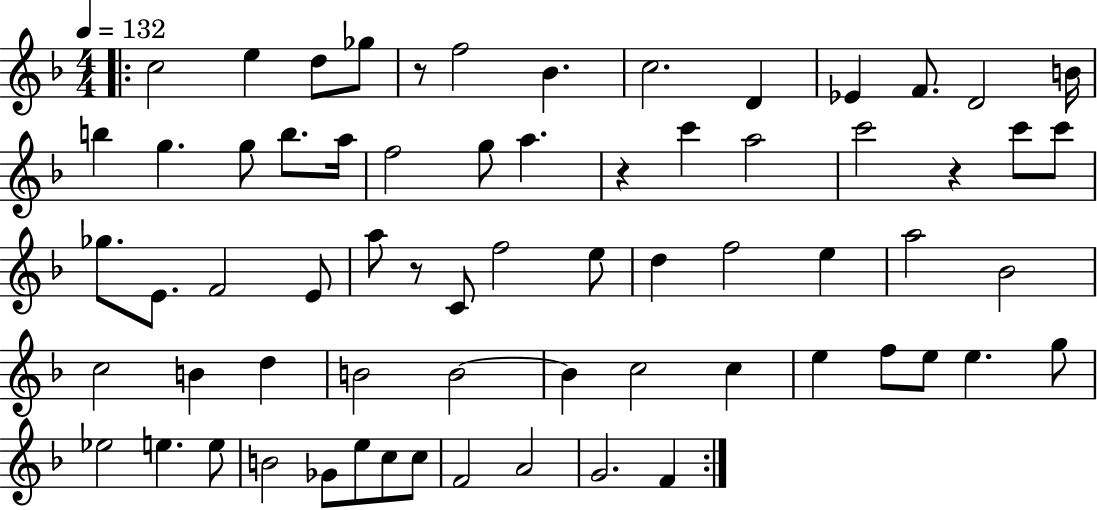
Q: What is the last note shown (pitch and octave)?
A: F4